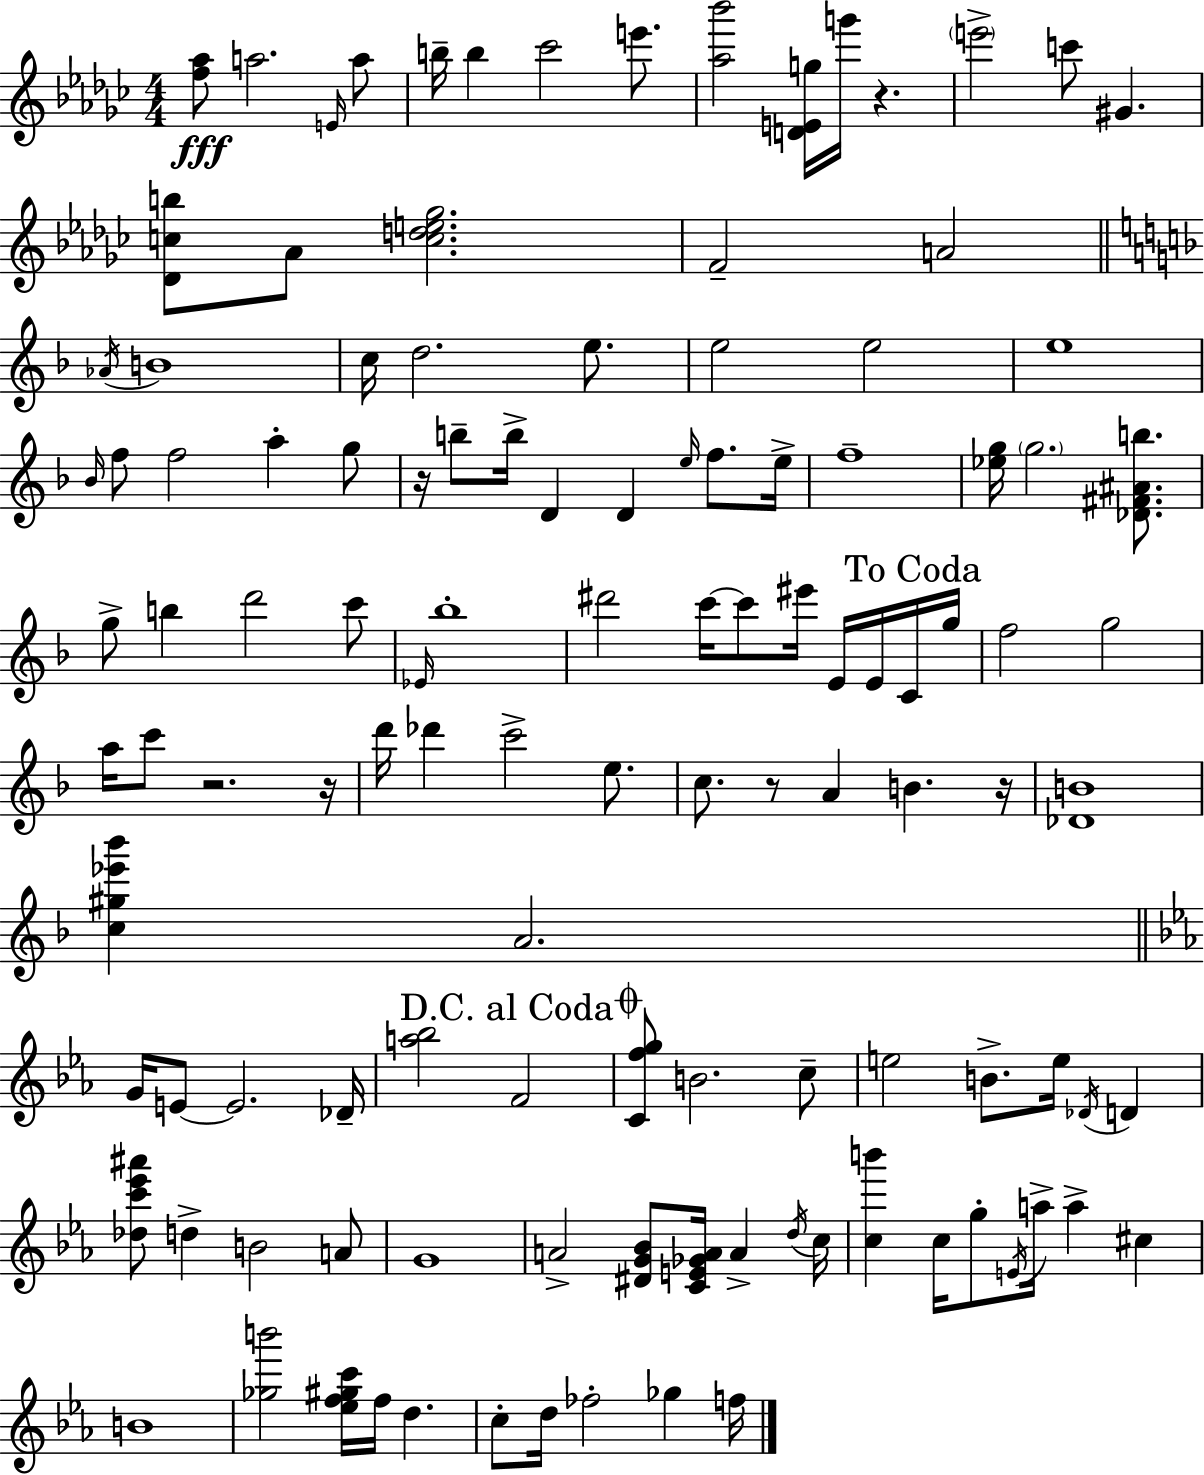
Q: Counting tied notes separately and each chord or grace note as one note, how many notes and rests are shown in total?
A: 119